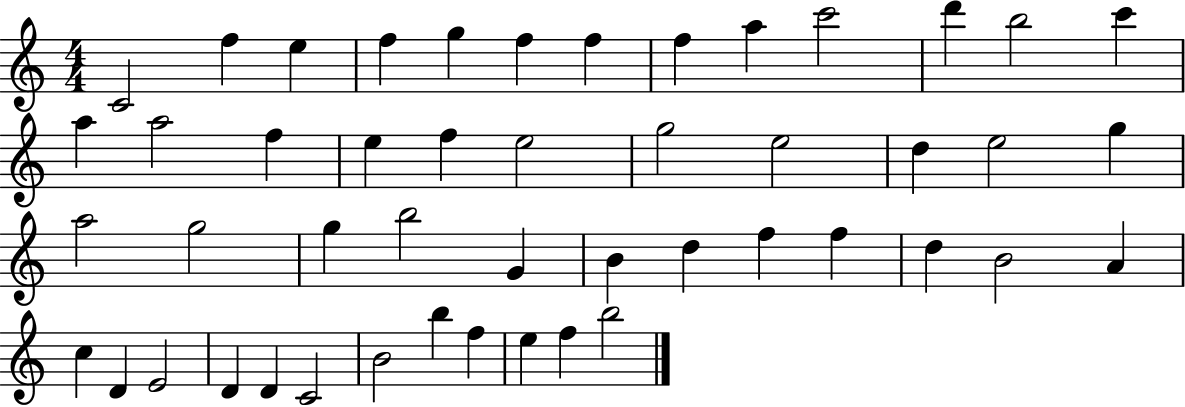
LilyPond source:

{
  \clef treble
  \numericTimeSignature
  \time 4/4
  \key c \major
  c'2 f''4 e''4 | f''4 g''4 f''4 f''4 | f''4 a''4 c'''2 | d'''4 b''2 c'''4 | \break a''4 a''2 f''4 | e''4 f''4 e''2 | g''2 e''2 | d''4 e''2 g''4 | \break a''2 g''2 | g''4 b''2 g'4 | b'4 d''4 f''4 f''4 | d''4 b'2 a'4 | \break c''4 d'4 e'2 | d'4 d'4 c'2 | b'2 b''4 f''4 | e''4 f''4 b''2 | \break \bar "|."
}